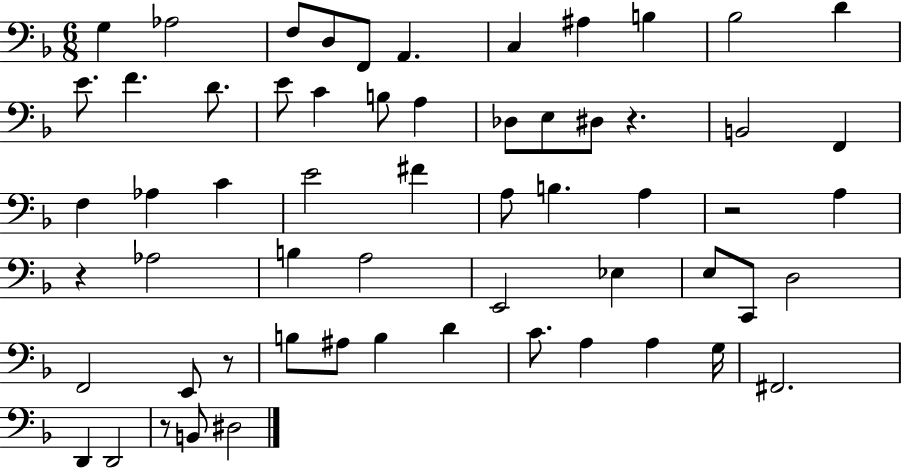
X:1
T:
M:6/8
L:1/8
K:F clef=bass
G,2 _A,4 | F, D, F,, A,,3 | C,2 ^A,2 =B,2 | B,4 D2 |
E3/2 F3 D3/2 | E C2 =B, A,2 | _D, E, ^D, z3 | =B,,4 F,,2 |
F,2 _A,2 C2 | E4 ^F2 | A, =B,3 A,2 | z4 A,2 |
z2 _A,4 | =B,2 A,4 | E,,4 _E,2 | E, C,, D,4 |
F,,4 E,, z | =B, ^A, =B,2 D2 | C3/2 A,2 A,2 G,/2 | ^F,,6 |
D,,2 D,,4 | z =B,, ^D,4 |]